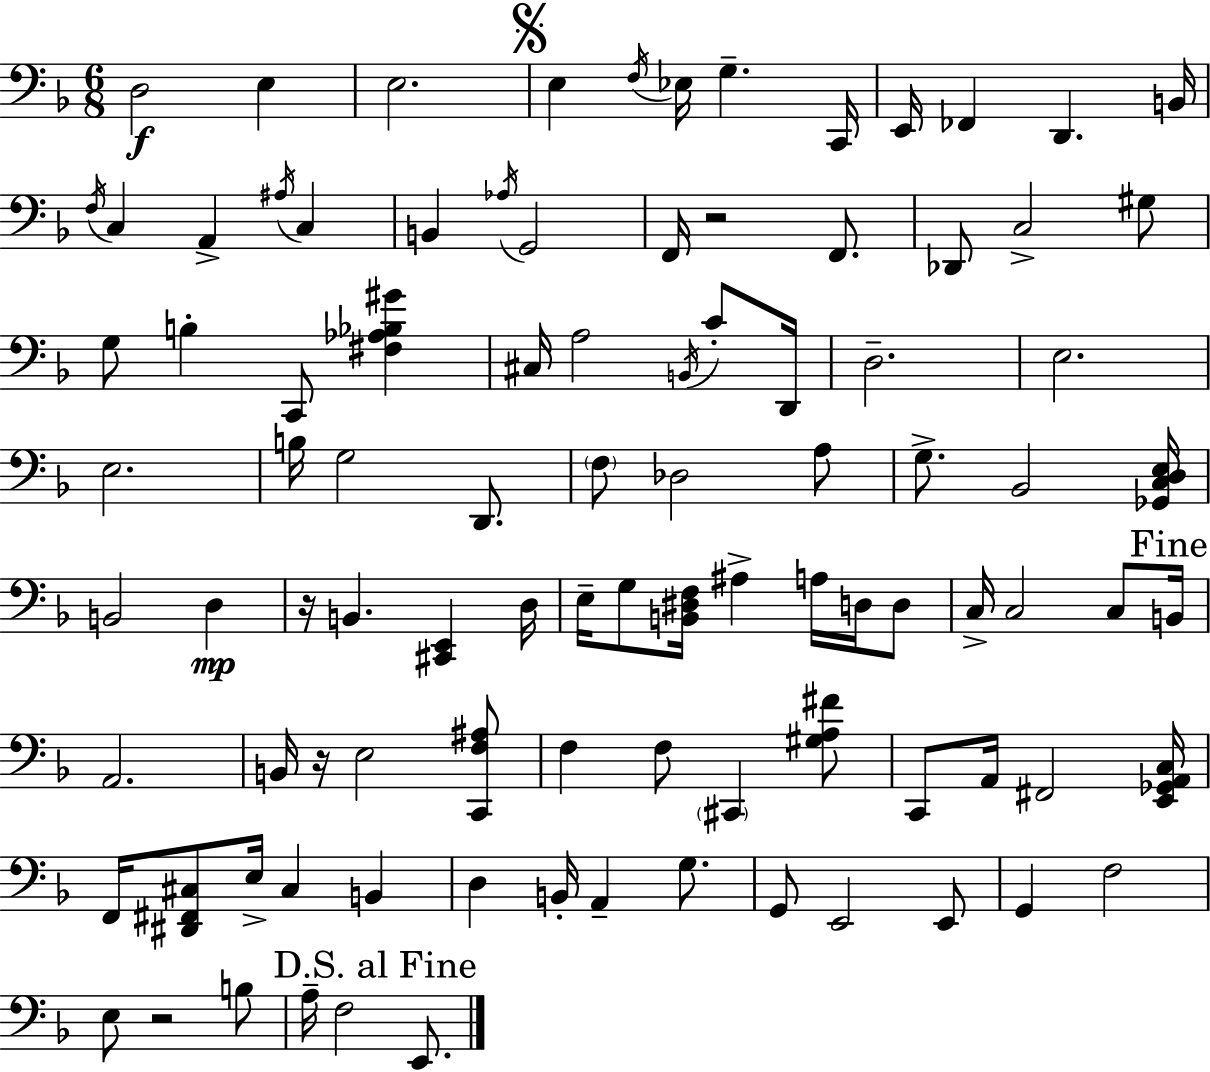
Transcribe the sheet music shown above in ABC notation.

X:1
T:
M:6/8
L:1/8
K:F clef=bass
!f!D,4 E,2 | E,6 !segno!| E,2 {/F,/2} _E,/2 !tenuto!G,3 C,,/2 | E,,/2 _F,,2 D,,3 =B,,/2 |
{/F,/2} C,2 !accent!A,,2 {/^A,/2} C,2 | =B,,2 {/_A,/2} G,,4 | F,,/2 z4 F,,3/2 | _D,, !accent!C,4 ^G, |
G, .=B,2 C,, [^F,_A,_B,^G]2 | ^C,/2 A,4 {/=B,,/2} .=C D,,/2 | !tenuto!D,6 | E,6 |
E,6 | =B,/2 G,4 D,,3/2 | F, _D,4 A, | !accent!G,3/2 B,,4 [_G,,C,D,E,]/2 |
=B,,4 !mp!D,2 | z/2 =B,,3 [^C,,E,,]2 D,/2 | !tenuto!E,/2 G, [=B,,^D,F,]/2 !accent!^A,2 =A,/2 =D,/2 =D, | !accent!C,/2 C,4 C, =B,,/2 "^Fine"|
A,,6 | =B,,/2 z/2 E,4 [C,,F,^A,] | F,2 F, ^C,,2 [^G,A,^F] | C,, A,,/2 ^F,,4 [E,,_G,,A,,C,]/2 |
F,,/2 [^D,,^F,,^C,] !accent!E,/2 ^C,2 =B,,2 | D,2 .=B,,/2 !tenuto!A,,2 G,3/2 | G,, E,,4 E,, | G,,2 F,4 |
E, z4 =B, | !tenuto!A,/2 F,4 E,,3/2 "^D.S. al Fine"|]